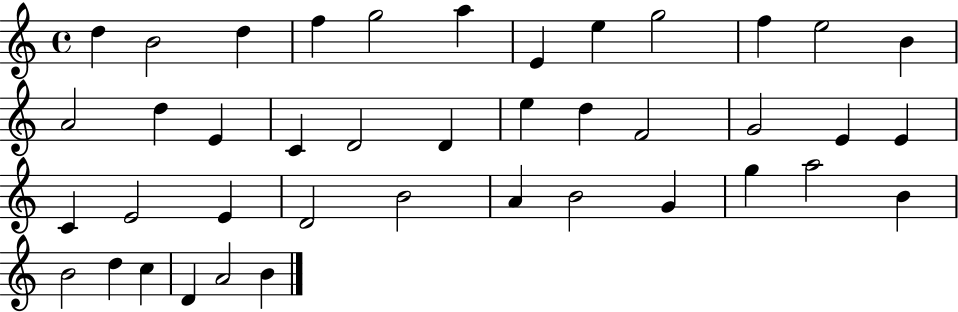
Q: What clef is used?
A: treble